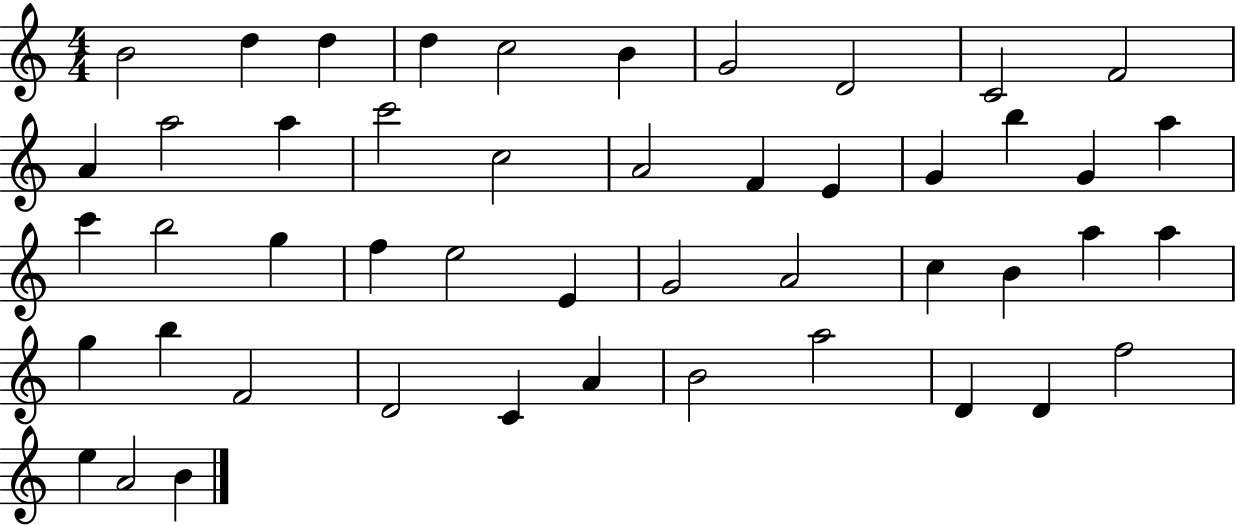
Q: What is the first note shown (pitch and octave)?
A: B4